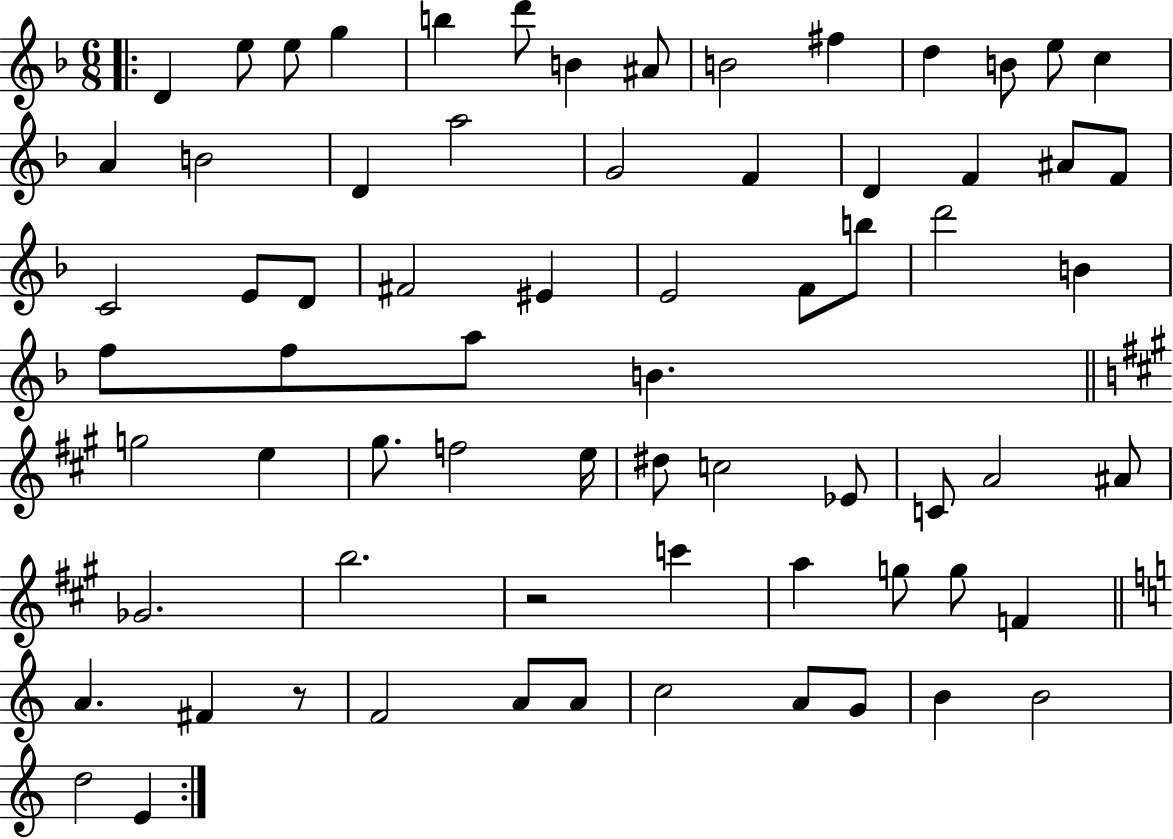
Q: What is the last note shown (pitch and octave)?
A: E4